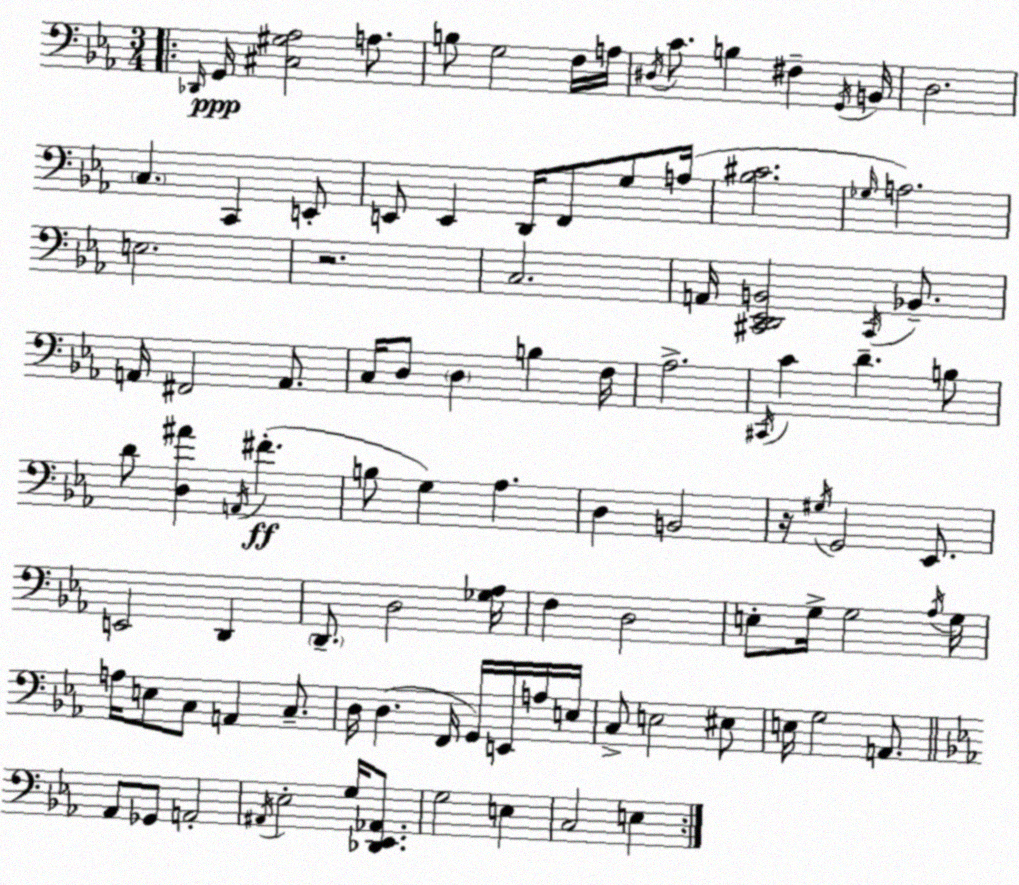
X:1
T:
M:3/4
L:1/8
K:Eb clef=bass
|: {_D,,/2} !ppp!G,,/2 [^C,^G,A,]4 =A,3/2 | =B, G,4 F,/2 =A,/2 | {/^D,/2} C3/2 =B,2 !tenuto!^F,2 {/G,,/2} =B,,/2 | D,6 |
C,3 C,,2 .=E,, | =E,, =E,,2 D,,/2 F,, G, (=A,/2 | [B,^C]6 | {_G,/2} =A,6) |
=E,6 | z6 | C,6 | =A,,/2 [^C,,D,,E,,=B,,]4 {/^C,,/2} !tenuto!_B,,3/2 |
=A,,/2 ^F,,4 =A,,3/2 | C,/2 D, D,2 =B,2 F,/2 | !accent!A,6 | {/^C,,/2} =C2 !tenuto!D3 =B, |
D [D,^A]2 {/=A,,/2} (!ff!.^F3 | =B, G,2) A,3 | D,2 =B,,4 | z/2 {/^G,/2} =G,,4 E,,3/2 |
=E,,4 D,,2 | !tenuto!D,,3/2 D,4 [_G,A,]/2 | F,2 D,4 | .=E, !accent!G,/2 G,4 {/A,/2} G,/2 |
=A,/2 =E, C, =A,,2 !tenuto!C,3/2 | D,/2 (D,3 F,,/2 G,,/2) =E,,/2 =A,/2 =E,/2 | !accent!C, =E,4 ^E, | =E,/2 G,4 =A,,3/2 ||
K:Cm clef=bass
A,, _G,, .=A,,4 | {/^A,,/2} .E,4 G,/2 [_D,,E,,_A,,]3/2 | G,4 =E,2 | C,4 =E,2 :|